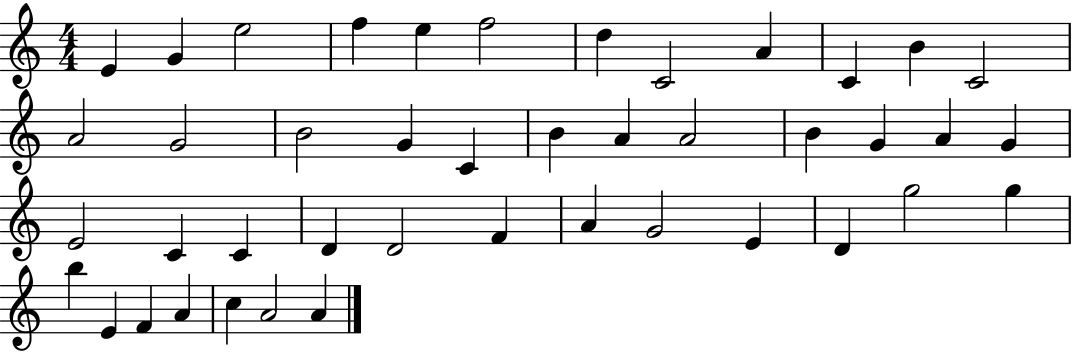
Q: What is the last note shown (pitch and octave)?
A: A4